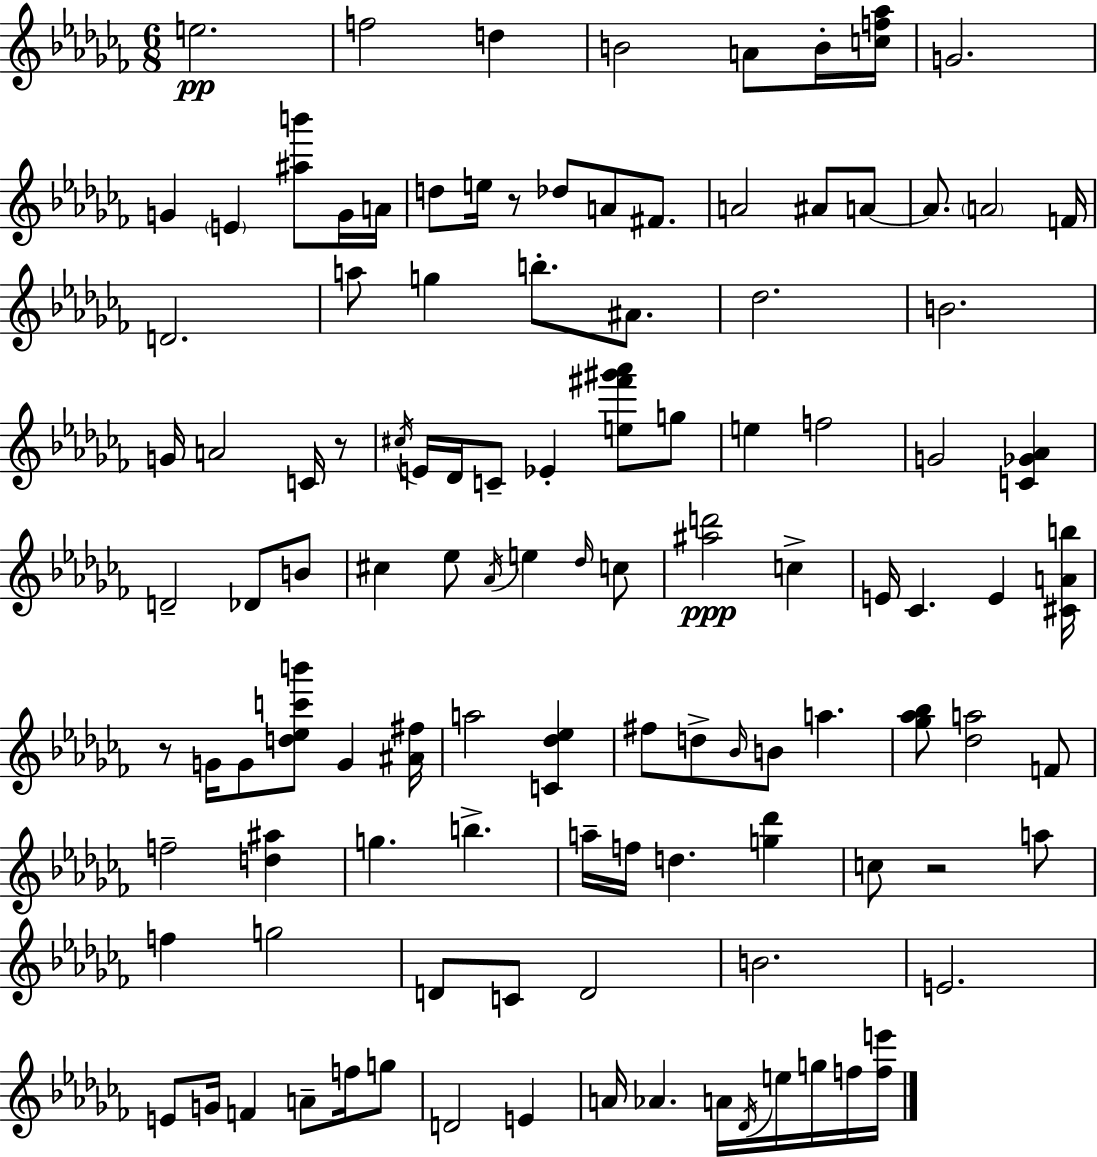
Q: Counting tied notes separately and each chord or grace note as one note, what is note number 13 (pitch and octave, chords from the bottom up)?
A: A4